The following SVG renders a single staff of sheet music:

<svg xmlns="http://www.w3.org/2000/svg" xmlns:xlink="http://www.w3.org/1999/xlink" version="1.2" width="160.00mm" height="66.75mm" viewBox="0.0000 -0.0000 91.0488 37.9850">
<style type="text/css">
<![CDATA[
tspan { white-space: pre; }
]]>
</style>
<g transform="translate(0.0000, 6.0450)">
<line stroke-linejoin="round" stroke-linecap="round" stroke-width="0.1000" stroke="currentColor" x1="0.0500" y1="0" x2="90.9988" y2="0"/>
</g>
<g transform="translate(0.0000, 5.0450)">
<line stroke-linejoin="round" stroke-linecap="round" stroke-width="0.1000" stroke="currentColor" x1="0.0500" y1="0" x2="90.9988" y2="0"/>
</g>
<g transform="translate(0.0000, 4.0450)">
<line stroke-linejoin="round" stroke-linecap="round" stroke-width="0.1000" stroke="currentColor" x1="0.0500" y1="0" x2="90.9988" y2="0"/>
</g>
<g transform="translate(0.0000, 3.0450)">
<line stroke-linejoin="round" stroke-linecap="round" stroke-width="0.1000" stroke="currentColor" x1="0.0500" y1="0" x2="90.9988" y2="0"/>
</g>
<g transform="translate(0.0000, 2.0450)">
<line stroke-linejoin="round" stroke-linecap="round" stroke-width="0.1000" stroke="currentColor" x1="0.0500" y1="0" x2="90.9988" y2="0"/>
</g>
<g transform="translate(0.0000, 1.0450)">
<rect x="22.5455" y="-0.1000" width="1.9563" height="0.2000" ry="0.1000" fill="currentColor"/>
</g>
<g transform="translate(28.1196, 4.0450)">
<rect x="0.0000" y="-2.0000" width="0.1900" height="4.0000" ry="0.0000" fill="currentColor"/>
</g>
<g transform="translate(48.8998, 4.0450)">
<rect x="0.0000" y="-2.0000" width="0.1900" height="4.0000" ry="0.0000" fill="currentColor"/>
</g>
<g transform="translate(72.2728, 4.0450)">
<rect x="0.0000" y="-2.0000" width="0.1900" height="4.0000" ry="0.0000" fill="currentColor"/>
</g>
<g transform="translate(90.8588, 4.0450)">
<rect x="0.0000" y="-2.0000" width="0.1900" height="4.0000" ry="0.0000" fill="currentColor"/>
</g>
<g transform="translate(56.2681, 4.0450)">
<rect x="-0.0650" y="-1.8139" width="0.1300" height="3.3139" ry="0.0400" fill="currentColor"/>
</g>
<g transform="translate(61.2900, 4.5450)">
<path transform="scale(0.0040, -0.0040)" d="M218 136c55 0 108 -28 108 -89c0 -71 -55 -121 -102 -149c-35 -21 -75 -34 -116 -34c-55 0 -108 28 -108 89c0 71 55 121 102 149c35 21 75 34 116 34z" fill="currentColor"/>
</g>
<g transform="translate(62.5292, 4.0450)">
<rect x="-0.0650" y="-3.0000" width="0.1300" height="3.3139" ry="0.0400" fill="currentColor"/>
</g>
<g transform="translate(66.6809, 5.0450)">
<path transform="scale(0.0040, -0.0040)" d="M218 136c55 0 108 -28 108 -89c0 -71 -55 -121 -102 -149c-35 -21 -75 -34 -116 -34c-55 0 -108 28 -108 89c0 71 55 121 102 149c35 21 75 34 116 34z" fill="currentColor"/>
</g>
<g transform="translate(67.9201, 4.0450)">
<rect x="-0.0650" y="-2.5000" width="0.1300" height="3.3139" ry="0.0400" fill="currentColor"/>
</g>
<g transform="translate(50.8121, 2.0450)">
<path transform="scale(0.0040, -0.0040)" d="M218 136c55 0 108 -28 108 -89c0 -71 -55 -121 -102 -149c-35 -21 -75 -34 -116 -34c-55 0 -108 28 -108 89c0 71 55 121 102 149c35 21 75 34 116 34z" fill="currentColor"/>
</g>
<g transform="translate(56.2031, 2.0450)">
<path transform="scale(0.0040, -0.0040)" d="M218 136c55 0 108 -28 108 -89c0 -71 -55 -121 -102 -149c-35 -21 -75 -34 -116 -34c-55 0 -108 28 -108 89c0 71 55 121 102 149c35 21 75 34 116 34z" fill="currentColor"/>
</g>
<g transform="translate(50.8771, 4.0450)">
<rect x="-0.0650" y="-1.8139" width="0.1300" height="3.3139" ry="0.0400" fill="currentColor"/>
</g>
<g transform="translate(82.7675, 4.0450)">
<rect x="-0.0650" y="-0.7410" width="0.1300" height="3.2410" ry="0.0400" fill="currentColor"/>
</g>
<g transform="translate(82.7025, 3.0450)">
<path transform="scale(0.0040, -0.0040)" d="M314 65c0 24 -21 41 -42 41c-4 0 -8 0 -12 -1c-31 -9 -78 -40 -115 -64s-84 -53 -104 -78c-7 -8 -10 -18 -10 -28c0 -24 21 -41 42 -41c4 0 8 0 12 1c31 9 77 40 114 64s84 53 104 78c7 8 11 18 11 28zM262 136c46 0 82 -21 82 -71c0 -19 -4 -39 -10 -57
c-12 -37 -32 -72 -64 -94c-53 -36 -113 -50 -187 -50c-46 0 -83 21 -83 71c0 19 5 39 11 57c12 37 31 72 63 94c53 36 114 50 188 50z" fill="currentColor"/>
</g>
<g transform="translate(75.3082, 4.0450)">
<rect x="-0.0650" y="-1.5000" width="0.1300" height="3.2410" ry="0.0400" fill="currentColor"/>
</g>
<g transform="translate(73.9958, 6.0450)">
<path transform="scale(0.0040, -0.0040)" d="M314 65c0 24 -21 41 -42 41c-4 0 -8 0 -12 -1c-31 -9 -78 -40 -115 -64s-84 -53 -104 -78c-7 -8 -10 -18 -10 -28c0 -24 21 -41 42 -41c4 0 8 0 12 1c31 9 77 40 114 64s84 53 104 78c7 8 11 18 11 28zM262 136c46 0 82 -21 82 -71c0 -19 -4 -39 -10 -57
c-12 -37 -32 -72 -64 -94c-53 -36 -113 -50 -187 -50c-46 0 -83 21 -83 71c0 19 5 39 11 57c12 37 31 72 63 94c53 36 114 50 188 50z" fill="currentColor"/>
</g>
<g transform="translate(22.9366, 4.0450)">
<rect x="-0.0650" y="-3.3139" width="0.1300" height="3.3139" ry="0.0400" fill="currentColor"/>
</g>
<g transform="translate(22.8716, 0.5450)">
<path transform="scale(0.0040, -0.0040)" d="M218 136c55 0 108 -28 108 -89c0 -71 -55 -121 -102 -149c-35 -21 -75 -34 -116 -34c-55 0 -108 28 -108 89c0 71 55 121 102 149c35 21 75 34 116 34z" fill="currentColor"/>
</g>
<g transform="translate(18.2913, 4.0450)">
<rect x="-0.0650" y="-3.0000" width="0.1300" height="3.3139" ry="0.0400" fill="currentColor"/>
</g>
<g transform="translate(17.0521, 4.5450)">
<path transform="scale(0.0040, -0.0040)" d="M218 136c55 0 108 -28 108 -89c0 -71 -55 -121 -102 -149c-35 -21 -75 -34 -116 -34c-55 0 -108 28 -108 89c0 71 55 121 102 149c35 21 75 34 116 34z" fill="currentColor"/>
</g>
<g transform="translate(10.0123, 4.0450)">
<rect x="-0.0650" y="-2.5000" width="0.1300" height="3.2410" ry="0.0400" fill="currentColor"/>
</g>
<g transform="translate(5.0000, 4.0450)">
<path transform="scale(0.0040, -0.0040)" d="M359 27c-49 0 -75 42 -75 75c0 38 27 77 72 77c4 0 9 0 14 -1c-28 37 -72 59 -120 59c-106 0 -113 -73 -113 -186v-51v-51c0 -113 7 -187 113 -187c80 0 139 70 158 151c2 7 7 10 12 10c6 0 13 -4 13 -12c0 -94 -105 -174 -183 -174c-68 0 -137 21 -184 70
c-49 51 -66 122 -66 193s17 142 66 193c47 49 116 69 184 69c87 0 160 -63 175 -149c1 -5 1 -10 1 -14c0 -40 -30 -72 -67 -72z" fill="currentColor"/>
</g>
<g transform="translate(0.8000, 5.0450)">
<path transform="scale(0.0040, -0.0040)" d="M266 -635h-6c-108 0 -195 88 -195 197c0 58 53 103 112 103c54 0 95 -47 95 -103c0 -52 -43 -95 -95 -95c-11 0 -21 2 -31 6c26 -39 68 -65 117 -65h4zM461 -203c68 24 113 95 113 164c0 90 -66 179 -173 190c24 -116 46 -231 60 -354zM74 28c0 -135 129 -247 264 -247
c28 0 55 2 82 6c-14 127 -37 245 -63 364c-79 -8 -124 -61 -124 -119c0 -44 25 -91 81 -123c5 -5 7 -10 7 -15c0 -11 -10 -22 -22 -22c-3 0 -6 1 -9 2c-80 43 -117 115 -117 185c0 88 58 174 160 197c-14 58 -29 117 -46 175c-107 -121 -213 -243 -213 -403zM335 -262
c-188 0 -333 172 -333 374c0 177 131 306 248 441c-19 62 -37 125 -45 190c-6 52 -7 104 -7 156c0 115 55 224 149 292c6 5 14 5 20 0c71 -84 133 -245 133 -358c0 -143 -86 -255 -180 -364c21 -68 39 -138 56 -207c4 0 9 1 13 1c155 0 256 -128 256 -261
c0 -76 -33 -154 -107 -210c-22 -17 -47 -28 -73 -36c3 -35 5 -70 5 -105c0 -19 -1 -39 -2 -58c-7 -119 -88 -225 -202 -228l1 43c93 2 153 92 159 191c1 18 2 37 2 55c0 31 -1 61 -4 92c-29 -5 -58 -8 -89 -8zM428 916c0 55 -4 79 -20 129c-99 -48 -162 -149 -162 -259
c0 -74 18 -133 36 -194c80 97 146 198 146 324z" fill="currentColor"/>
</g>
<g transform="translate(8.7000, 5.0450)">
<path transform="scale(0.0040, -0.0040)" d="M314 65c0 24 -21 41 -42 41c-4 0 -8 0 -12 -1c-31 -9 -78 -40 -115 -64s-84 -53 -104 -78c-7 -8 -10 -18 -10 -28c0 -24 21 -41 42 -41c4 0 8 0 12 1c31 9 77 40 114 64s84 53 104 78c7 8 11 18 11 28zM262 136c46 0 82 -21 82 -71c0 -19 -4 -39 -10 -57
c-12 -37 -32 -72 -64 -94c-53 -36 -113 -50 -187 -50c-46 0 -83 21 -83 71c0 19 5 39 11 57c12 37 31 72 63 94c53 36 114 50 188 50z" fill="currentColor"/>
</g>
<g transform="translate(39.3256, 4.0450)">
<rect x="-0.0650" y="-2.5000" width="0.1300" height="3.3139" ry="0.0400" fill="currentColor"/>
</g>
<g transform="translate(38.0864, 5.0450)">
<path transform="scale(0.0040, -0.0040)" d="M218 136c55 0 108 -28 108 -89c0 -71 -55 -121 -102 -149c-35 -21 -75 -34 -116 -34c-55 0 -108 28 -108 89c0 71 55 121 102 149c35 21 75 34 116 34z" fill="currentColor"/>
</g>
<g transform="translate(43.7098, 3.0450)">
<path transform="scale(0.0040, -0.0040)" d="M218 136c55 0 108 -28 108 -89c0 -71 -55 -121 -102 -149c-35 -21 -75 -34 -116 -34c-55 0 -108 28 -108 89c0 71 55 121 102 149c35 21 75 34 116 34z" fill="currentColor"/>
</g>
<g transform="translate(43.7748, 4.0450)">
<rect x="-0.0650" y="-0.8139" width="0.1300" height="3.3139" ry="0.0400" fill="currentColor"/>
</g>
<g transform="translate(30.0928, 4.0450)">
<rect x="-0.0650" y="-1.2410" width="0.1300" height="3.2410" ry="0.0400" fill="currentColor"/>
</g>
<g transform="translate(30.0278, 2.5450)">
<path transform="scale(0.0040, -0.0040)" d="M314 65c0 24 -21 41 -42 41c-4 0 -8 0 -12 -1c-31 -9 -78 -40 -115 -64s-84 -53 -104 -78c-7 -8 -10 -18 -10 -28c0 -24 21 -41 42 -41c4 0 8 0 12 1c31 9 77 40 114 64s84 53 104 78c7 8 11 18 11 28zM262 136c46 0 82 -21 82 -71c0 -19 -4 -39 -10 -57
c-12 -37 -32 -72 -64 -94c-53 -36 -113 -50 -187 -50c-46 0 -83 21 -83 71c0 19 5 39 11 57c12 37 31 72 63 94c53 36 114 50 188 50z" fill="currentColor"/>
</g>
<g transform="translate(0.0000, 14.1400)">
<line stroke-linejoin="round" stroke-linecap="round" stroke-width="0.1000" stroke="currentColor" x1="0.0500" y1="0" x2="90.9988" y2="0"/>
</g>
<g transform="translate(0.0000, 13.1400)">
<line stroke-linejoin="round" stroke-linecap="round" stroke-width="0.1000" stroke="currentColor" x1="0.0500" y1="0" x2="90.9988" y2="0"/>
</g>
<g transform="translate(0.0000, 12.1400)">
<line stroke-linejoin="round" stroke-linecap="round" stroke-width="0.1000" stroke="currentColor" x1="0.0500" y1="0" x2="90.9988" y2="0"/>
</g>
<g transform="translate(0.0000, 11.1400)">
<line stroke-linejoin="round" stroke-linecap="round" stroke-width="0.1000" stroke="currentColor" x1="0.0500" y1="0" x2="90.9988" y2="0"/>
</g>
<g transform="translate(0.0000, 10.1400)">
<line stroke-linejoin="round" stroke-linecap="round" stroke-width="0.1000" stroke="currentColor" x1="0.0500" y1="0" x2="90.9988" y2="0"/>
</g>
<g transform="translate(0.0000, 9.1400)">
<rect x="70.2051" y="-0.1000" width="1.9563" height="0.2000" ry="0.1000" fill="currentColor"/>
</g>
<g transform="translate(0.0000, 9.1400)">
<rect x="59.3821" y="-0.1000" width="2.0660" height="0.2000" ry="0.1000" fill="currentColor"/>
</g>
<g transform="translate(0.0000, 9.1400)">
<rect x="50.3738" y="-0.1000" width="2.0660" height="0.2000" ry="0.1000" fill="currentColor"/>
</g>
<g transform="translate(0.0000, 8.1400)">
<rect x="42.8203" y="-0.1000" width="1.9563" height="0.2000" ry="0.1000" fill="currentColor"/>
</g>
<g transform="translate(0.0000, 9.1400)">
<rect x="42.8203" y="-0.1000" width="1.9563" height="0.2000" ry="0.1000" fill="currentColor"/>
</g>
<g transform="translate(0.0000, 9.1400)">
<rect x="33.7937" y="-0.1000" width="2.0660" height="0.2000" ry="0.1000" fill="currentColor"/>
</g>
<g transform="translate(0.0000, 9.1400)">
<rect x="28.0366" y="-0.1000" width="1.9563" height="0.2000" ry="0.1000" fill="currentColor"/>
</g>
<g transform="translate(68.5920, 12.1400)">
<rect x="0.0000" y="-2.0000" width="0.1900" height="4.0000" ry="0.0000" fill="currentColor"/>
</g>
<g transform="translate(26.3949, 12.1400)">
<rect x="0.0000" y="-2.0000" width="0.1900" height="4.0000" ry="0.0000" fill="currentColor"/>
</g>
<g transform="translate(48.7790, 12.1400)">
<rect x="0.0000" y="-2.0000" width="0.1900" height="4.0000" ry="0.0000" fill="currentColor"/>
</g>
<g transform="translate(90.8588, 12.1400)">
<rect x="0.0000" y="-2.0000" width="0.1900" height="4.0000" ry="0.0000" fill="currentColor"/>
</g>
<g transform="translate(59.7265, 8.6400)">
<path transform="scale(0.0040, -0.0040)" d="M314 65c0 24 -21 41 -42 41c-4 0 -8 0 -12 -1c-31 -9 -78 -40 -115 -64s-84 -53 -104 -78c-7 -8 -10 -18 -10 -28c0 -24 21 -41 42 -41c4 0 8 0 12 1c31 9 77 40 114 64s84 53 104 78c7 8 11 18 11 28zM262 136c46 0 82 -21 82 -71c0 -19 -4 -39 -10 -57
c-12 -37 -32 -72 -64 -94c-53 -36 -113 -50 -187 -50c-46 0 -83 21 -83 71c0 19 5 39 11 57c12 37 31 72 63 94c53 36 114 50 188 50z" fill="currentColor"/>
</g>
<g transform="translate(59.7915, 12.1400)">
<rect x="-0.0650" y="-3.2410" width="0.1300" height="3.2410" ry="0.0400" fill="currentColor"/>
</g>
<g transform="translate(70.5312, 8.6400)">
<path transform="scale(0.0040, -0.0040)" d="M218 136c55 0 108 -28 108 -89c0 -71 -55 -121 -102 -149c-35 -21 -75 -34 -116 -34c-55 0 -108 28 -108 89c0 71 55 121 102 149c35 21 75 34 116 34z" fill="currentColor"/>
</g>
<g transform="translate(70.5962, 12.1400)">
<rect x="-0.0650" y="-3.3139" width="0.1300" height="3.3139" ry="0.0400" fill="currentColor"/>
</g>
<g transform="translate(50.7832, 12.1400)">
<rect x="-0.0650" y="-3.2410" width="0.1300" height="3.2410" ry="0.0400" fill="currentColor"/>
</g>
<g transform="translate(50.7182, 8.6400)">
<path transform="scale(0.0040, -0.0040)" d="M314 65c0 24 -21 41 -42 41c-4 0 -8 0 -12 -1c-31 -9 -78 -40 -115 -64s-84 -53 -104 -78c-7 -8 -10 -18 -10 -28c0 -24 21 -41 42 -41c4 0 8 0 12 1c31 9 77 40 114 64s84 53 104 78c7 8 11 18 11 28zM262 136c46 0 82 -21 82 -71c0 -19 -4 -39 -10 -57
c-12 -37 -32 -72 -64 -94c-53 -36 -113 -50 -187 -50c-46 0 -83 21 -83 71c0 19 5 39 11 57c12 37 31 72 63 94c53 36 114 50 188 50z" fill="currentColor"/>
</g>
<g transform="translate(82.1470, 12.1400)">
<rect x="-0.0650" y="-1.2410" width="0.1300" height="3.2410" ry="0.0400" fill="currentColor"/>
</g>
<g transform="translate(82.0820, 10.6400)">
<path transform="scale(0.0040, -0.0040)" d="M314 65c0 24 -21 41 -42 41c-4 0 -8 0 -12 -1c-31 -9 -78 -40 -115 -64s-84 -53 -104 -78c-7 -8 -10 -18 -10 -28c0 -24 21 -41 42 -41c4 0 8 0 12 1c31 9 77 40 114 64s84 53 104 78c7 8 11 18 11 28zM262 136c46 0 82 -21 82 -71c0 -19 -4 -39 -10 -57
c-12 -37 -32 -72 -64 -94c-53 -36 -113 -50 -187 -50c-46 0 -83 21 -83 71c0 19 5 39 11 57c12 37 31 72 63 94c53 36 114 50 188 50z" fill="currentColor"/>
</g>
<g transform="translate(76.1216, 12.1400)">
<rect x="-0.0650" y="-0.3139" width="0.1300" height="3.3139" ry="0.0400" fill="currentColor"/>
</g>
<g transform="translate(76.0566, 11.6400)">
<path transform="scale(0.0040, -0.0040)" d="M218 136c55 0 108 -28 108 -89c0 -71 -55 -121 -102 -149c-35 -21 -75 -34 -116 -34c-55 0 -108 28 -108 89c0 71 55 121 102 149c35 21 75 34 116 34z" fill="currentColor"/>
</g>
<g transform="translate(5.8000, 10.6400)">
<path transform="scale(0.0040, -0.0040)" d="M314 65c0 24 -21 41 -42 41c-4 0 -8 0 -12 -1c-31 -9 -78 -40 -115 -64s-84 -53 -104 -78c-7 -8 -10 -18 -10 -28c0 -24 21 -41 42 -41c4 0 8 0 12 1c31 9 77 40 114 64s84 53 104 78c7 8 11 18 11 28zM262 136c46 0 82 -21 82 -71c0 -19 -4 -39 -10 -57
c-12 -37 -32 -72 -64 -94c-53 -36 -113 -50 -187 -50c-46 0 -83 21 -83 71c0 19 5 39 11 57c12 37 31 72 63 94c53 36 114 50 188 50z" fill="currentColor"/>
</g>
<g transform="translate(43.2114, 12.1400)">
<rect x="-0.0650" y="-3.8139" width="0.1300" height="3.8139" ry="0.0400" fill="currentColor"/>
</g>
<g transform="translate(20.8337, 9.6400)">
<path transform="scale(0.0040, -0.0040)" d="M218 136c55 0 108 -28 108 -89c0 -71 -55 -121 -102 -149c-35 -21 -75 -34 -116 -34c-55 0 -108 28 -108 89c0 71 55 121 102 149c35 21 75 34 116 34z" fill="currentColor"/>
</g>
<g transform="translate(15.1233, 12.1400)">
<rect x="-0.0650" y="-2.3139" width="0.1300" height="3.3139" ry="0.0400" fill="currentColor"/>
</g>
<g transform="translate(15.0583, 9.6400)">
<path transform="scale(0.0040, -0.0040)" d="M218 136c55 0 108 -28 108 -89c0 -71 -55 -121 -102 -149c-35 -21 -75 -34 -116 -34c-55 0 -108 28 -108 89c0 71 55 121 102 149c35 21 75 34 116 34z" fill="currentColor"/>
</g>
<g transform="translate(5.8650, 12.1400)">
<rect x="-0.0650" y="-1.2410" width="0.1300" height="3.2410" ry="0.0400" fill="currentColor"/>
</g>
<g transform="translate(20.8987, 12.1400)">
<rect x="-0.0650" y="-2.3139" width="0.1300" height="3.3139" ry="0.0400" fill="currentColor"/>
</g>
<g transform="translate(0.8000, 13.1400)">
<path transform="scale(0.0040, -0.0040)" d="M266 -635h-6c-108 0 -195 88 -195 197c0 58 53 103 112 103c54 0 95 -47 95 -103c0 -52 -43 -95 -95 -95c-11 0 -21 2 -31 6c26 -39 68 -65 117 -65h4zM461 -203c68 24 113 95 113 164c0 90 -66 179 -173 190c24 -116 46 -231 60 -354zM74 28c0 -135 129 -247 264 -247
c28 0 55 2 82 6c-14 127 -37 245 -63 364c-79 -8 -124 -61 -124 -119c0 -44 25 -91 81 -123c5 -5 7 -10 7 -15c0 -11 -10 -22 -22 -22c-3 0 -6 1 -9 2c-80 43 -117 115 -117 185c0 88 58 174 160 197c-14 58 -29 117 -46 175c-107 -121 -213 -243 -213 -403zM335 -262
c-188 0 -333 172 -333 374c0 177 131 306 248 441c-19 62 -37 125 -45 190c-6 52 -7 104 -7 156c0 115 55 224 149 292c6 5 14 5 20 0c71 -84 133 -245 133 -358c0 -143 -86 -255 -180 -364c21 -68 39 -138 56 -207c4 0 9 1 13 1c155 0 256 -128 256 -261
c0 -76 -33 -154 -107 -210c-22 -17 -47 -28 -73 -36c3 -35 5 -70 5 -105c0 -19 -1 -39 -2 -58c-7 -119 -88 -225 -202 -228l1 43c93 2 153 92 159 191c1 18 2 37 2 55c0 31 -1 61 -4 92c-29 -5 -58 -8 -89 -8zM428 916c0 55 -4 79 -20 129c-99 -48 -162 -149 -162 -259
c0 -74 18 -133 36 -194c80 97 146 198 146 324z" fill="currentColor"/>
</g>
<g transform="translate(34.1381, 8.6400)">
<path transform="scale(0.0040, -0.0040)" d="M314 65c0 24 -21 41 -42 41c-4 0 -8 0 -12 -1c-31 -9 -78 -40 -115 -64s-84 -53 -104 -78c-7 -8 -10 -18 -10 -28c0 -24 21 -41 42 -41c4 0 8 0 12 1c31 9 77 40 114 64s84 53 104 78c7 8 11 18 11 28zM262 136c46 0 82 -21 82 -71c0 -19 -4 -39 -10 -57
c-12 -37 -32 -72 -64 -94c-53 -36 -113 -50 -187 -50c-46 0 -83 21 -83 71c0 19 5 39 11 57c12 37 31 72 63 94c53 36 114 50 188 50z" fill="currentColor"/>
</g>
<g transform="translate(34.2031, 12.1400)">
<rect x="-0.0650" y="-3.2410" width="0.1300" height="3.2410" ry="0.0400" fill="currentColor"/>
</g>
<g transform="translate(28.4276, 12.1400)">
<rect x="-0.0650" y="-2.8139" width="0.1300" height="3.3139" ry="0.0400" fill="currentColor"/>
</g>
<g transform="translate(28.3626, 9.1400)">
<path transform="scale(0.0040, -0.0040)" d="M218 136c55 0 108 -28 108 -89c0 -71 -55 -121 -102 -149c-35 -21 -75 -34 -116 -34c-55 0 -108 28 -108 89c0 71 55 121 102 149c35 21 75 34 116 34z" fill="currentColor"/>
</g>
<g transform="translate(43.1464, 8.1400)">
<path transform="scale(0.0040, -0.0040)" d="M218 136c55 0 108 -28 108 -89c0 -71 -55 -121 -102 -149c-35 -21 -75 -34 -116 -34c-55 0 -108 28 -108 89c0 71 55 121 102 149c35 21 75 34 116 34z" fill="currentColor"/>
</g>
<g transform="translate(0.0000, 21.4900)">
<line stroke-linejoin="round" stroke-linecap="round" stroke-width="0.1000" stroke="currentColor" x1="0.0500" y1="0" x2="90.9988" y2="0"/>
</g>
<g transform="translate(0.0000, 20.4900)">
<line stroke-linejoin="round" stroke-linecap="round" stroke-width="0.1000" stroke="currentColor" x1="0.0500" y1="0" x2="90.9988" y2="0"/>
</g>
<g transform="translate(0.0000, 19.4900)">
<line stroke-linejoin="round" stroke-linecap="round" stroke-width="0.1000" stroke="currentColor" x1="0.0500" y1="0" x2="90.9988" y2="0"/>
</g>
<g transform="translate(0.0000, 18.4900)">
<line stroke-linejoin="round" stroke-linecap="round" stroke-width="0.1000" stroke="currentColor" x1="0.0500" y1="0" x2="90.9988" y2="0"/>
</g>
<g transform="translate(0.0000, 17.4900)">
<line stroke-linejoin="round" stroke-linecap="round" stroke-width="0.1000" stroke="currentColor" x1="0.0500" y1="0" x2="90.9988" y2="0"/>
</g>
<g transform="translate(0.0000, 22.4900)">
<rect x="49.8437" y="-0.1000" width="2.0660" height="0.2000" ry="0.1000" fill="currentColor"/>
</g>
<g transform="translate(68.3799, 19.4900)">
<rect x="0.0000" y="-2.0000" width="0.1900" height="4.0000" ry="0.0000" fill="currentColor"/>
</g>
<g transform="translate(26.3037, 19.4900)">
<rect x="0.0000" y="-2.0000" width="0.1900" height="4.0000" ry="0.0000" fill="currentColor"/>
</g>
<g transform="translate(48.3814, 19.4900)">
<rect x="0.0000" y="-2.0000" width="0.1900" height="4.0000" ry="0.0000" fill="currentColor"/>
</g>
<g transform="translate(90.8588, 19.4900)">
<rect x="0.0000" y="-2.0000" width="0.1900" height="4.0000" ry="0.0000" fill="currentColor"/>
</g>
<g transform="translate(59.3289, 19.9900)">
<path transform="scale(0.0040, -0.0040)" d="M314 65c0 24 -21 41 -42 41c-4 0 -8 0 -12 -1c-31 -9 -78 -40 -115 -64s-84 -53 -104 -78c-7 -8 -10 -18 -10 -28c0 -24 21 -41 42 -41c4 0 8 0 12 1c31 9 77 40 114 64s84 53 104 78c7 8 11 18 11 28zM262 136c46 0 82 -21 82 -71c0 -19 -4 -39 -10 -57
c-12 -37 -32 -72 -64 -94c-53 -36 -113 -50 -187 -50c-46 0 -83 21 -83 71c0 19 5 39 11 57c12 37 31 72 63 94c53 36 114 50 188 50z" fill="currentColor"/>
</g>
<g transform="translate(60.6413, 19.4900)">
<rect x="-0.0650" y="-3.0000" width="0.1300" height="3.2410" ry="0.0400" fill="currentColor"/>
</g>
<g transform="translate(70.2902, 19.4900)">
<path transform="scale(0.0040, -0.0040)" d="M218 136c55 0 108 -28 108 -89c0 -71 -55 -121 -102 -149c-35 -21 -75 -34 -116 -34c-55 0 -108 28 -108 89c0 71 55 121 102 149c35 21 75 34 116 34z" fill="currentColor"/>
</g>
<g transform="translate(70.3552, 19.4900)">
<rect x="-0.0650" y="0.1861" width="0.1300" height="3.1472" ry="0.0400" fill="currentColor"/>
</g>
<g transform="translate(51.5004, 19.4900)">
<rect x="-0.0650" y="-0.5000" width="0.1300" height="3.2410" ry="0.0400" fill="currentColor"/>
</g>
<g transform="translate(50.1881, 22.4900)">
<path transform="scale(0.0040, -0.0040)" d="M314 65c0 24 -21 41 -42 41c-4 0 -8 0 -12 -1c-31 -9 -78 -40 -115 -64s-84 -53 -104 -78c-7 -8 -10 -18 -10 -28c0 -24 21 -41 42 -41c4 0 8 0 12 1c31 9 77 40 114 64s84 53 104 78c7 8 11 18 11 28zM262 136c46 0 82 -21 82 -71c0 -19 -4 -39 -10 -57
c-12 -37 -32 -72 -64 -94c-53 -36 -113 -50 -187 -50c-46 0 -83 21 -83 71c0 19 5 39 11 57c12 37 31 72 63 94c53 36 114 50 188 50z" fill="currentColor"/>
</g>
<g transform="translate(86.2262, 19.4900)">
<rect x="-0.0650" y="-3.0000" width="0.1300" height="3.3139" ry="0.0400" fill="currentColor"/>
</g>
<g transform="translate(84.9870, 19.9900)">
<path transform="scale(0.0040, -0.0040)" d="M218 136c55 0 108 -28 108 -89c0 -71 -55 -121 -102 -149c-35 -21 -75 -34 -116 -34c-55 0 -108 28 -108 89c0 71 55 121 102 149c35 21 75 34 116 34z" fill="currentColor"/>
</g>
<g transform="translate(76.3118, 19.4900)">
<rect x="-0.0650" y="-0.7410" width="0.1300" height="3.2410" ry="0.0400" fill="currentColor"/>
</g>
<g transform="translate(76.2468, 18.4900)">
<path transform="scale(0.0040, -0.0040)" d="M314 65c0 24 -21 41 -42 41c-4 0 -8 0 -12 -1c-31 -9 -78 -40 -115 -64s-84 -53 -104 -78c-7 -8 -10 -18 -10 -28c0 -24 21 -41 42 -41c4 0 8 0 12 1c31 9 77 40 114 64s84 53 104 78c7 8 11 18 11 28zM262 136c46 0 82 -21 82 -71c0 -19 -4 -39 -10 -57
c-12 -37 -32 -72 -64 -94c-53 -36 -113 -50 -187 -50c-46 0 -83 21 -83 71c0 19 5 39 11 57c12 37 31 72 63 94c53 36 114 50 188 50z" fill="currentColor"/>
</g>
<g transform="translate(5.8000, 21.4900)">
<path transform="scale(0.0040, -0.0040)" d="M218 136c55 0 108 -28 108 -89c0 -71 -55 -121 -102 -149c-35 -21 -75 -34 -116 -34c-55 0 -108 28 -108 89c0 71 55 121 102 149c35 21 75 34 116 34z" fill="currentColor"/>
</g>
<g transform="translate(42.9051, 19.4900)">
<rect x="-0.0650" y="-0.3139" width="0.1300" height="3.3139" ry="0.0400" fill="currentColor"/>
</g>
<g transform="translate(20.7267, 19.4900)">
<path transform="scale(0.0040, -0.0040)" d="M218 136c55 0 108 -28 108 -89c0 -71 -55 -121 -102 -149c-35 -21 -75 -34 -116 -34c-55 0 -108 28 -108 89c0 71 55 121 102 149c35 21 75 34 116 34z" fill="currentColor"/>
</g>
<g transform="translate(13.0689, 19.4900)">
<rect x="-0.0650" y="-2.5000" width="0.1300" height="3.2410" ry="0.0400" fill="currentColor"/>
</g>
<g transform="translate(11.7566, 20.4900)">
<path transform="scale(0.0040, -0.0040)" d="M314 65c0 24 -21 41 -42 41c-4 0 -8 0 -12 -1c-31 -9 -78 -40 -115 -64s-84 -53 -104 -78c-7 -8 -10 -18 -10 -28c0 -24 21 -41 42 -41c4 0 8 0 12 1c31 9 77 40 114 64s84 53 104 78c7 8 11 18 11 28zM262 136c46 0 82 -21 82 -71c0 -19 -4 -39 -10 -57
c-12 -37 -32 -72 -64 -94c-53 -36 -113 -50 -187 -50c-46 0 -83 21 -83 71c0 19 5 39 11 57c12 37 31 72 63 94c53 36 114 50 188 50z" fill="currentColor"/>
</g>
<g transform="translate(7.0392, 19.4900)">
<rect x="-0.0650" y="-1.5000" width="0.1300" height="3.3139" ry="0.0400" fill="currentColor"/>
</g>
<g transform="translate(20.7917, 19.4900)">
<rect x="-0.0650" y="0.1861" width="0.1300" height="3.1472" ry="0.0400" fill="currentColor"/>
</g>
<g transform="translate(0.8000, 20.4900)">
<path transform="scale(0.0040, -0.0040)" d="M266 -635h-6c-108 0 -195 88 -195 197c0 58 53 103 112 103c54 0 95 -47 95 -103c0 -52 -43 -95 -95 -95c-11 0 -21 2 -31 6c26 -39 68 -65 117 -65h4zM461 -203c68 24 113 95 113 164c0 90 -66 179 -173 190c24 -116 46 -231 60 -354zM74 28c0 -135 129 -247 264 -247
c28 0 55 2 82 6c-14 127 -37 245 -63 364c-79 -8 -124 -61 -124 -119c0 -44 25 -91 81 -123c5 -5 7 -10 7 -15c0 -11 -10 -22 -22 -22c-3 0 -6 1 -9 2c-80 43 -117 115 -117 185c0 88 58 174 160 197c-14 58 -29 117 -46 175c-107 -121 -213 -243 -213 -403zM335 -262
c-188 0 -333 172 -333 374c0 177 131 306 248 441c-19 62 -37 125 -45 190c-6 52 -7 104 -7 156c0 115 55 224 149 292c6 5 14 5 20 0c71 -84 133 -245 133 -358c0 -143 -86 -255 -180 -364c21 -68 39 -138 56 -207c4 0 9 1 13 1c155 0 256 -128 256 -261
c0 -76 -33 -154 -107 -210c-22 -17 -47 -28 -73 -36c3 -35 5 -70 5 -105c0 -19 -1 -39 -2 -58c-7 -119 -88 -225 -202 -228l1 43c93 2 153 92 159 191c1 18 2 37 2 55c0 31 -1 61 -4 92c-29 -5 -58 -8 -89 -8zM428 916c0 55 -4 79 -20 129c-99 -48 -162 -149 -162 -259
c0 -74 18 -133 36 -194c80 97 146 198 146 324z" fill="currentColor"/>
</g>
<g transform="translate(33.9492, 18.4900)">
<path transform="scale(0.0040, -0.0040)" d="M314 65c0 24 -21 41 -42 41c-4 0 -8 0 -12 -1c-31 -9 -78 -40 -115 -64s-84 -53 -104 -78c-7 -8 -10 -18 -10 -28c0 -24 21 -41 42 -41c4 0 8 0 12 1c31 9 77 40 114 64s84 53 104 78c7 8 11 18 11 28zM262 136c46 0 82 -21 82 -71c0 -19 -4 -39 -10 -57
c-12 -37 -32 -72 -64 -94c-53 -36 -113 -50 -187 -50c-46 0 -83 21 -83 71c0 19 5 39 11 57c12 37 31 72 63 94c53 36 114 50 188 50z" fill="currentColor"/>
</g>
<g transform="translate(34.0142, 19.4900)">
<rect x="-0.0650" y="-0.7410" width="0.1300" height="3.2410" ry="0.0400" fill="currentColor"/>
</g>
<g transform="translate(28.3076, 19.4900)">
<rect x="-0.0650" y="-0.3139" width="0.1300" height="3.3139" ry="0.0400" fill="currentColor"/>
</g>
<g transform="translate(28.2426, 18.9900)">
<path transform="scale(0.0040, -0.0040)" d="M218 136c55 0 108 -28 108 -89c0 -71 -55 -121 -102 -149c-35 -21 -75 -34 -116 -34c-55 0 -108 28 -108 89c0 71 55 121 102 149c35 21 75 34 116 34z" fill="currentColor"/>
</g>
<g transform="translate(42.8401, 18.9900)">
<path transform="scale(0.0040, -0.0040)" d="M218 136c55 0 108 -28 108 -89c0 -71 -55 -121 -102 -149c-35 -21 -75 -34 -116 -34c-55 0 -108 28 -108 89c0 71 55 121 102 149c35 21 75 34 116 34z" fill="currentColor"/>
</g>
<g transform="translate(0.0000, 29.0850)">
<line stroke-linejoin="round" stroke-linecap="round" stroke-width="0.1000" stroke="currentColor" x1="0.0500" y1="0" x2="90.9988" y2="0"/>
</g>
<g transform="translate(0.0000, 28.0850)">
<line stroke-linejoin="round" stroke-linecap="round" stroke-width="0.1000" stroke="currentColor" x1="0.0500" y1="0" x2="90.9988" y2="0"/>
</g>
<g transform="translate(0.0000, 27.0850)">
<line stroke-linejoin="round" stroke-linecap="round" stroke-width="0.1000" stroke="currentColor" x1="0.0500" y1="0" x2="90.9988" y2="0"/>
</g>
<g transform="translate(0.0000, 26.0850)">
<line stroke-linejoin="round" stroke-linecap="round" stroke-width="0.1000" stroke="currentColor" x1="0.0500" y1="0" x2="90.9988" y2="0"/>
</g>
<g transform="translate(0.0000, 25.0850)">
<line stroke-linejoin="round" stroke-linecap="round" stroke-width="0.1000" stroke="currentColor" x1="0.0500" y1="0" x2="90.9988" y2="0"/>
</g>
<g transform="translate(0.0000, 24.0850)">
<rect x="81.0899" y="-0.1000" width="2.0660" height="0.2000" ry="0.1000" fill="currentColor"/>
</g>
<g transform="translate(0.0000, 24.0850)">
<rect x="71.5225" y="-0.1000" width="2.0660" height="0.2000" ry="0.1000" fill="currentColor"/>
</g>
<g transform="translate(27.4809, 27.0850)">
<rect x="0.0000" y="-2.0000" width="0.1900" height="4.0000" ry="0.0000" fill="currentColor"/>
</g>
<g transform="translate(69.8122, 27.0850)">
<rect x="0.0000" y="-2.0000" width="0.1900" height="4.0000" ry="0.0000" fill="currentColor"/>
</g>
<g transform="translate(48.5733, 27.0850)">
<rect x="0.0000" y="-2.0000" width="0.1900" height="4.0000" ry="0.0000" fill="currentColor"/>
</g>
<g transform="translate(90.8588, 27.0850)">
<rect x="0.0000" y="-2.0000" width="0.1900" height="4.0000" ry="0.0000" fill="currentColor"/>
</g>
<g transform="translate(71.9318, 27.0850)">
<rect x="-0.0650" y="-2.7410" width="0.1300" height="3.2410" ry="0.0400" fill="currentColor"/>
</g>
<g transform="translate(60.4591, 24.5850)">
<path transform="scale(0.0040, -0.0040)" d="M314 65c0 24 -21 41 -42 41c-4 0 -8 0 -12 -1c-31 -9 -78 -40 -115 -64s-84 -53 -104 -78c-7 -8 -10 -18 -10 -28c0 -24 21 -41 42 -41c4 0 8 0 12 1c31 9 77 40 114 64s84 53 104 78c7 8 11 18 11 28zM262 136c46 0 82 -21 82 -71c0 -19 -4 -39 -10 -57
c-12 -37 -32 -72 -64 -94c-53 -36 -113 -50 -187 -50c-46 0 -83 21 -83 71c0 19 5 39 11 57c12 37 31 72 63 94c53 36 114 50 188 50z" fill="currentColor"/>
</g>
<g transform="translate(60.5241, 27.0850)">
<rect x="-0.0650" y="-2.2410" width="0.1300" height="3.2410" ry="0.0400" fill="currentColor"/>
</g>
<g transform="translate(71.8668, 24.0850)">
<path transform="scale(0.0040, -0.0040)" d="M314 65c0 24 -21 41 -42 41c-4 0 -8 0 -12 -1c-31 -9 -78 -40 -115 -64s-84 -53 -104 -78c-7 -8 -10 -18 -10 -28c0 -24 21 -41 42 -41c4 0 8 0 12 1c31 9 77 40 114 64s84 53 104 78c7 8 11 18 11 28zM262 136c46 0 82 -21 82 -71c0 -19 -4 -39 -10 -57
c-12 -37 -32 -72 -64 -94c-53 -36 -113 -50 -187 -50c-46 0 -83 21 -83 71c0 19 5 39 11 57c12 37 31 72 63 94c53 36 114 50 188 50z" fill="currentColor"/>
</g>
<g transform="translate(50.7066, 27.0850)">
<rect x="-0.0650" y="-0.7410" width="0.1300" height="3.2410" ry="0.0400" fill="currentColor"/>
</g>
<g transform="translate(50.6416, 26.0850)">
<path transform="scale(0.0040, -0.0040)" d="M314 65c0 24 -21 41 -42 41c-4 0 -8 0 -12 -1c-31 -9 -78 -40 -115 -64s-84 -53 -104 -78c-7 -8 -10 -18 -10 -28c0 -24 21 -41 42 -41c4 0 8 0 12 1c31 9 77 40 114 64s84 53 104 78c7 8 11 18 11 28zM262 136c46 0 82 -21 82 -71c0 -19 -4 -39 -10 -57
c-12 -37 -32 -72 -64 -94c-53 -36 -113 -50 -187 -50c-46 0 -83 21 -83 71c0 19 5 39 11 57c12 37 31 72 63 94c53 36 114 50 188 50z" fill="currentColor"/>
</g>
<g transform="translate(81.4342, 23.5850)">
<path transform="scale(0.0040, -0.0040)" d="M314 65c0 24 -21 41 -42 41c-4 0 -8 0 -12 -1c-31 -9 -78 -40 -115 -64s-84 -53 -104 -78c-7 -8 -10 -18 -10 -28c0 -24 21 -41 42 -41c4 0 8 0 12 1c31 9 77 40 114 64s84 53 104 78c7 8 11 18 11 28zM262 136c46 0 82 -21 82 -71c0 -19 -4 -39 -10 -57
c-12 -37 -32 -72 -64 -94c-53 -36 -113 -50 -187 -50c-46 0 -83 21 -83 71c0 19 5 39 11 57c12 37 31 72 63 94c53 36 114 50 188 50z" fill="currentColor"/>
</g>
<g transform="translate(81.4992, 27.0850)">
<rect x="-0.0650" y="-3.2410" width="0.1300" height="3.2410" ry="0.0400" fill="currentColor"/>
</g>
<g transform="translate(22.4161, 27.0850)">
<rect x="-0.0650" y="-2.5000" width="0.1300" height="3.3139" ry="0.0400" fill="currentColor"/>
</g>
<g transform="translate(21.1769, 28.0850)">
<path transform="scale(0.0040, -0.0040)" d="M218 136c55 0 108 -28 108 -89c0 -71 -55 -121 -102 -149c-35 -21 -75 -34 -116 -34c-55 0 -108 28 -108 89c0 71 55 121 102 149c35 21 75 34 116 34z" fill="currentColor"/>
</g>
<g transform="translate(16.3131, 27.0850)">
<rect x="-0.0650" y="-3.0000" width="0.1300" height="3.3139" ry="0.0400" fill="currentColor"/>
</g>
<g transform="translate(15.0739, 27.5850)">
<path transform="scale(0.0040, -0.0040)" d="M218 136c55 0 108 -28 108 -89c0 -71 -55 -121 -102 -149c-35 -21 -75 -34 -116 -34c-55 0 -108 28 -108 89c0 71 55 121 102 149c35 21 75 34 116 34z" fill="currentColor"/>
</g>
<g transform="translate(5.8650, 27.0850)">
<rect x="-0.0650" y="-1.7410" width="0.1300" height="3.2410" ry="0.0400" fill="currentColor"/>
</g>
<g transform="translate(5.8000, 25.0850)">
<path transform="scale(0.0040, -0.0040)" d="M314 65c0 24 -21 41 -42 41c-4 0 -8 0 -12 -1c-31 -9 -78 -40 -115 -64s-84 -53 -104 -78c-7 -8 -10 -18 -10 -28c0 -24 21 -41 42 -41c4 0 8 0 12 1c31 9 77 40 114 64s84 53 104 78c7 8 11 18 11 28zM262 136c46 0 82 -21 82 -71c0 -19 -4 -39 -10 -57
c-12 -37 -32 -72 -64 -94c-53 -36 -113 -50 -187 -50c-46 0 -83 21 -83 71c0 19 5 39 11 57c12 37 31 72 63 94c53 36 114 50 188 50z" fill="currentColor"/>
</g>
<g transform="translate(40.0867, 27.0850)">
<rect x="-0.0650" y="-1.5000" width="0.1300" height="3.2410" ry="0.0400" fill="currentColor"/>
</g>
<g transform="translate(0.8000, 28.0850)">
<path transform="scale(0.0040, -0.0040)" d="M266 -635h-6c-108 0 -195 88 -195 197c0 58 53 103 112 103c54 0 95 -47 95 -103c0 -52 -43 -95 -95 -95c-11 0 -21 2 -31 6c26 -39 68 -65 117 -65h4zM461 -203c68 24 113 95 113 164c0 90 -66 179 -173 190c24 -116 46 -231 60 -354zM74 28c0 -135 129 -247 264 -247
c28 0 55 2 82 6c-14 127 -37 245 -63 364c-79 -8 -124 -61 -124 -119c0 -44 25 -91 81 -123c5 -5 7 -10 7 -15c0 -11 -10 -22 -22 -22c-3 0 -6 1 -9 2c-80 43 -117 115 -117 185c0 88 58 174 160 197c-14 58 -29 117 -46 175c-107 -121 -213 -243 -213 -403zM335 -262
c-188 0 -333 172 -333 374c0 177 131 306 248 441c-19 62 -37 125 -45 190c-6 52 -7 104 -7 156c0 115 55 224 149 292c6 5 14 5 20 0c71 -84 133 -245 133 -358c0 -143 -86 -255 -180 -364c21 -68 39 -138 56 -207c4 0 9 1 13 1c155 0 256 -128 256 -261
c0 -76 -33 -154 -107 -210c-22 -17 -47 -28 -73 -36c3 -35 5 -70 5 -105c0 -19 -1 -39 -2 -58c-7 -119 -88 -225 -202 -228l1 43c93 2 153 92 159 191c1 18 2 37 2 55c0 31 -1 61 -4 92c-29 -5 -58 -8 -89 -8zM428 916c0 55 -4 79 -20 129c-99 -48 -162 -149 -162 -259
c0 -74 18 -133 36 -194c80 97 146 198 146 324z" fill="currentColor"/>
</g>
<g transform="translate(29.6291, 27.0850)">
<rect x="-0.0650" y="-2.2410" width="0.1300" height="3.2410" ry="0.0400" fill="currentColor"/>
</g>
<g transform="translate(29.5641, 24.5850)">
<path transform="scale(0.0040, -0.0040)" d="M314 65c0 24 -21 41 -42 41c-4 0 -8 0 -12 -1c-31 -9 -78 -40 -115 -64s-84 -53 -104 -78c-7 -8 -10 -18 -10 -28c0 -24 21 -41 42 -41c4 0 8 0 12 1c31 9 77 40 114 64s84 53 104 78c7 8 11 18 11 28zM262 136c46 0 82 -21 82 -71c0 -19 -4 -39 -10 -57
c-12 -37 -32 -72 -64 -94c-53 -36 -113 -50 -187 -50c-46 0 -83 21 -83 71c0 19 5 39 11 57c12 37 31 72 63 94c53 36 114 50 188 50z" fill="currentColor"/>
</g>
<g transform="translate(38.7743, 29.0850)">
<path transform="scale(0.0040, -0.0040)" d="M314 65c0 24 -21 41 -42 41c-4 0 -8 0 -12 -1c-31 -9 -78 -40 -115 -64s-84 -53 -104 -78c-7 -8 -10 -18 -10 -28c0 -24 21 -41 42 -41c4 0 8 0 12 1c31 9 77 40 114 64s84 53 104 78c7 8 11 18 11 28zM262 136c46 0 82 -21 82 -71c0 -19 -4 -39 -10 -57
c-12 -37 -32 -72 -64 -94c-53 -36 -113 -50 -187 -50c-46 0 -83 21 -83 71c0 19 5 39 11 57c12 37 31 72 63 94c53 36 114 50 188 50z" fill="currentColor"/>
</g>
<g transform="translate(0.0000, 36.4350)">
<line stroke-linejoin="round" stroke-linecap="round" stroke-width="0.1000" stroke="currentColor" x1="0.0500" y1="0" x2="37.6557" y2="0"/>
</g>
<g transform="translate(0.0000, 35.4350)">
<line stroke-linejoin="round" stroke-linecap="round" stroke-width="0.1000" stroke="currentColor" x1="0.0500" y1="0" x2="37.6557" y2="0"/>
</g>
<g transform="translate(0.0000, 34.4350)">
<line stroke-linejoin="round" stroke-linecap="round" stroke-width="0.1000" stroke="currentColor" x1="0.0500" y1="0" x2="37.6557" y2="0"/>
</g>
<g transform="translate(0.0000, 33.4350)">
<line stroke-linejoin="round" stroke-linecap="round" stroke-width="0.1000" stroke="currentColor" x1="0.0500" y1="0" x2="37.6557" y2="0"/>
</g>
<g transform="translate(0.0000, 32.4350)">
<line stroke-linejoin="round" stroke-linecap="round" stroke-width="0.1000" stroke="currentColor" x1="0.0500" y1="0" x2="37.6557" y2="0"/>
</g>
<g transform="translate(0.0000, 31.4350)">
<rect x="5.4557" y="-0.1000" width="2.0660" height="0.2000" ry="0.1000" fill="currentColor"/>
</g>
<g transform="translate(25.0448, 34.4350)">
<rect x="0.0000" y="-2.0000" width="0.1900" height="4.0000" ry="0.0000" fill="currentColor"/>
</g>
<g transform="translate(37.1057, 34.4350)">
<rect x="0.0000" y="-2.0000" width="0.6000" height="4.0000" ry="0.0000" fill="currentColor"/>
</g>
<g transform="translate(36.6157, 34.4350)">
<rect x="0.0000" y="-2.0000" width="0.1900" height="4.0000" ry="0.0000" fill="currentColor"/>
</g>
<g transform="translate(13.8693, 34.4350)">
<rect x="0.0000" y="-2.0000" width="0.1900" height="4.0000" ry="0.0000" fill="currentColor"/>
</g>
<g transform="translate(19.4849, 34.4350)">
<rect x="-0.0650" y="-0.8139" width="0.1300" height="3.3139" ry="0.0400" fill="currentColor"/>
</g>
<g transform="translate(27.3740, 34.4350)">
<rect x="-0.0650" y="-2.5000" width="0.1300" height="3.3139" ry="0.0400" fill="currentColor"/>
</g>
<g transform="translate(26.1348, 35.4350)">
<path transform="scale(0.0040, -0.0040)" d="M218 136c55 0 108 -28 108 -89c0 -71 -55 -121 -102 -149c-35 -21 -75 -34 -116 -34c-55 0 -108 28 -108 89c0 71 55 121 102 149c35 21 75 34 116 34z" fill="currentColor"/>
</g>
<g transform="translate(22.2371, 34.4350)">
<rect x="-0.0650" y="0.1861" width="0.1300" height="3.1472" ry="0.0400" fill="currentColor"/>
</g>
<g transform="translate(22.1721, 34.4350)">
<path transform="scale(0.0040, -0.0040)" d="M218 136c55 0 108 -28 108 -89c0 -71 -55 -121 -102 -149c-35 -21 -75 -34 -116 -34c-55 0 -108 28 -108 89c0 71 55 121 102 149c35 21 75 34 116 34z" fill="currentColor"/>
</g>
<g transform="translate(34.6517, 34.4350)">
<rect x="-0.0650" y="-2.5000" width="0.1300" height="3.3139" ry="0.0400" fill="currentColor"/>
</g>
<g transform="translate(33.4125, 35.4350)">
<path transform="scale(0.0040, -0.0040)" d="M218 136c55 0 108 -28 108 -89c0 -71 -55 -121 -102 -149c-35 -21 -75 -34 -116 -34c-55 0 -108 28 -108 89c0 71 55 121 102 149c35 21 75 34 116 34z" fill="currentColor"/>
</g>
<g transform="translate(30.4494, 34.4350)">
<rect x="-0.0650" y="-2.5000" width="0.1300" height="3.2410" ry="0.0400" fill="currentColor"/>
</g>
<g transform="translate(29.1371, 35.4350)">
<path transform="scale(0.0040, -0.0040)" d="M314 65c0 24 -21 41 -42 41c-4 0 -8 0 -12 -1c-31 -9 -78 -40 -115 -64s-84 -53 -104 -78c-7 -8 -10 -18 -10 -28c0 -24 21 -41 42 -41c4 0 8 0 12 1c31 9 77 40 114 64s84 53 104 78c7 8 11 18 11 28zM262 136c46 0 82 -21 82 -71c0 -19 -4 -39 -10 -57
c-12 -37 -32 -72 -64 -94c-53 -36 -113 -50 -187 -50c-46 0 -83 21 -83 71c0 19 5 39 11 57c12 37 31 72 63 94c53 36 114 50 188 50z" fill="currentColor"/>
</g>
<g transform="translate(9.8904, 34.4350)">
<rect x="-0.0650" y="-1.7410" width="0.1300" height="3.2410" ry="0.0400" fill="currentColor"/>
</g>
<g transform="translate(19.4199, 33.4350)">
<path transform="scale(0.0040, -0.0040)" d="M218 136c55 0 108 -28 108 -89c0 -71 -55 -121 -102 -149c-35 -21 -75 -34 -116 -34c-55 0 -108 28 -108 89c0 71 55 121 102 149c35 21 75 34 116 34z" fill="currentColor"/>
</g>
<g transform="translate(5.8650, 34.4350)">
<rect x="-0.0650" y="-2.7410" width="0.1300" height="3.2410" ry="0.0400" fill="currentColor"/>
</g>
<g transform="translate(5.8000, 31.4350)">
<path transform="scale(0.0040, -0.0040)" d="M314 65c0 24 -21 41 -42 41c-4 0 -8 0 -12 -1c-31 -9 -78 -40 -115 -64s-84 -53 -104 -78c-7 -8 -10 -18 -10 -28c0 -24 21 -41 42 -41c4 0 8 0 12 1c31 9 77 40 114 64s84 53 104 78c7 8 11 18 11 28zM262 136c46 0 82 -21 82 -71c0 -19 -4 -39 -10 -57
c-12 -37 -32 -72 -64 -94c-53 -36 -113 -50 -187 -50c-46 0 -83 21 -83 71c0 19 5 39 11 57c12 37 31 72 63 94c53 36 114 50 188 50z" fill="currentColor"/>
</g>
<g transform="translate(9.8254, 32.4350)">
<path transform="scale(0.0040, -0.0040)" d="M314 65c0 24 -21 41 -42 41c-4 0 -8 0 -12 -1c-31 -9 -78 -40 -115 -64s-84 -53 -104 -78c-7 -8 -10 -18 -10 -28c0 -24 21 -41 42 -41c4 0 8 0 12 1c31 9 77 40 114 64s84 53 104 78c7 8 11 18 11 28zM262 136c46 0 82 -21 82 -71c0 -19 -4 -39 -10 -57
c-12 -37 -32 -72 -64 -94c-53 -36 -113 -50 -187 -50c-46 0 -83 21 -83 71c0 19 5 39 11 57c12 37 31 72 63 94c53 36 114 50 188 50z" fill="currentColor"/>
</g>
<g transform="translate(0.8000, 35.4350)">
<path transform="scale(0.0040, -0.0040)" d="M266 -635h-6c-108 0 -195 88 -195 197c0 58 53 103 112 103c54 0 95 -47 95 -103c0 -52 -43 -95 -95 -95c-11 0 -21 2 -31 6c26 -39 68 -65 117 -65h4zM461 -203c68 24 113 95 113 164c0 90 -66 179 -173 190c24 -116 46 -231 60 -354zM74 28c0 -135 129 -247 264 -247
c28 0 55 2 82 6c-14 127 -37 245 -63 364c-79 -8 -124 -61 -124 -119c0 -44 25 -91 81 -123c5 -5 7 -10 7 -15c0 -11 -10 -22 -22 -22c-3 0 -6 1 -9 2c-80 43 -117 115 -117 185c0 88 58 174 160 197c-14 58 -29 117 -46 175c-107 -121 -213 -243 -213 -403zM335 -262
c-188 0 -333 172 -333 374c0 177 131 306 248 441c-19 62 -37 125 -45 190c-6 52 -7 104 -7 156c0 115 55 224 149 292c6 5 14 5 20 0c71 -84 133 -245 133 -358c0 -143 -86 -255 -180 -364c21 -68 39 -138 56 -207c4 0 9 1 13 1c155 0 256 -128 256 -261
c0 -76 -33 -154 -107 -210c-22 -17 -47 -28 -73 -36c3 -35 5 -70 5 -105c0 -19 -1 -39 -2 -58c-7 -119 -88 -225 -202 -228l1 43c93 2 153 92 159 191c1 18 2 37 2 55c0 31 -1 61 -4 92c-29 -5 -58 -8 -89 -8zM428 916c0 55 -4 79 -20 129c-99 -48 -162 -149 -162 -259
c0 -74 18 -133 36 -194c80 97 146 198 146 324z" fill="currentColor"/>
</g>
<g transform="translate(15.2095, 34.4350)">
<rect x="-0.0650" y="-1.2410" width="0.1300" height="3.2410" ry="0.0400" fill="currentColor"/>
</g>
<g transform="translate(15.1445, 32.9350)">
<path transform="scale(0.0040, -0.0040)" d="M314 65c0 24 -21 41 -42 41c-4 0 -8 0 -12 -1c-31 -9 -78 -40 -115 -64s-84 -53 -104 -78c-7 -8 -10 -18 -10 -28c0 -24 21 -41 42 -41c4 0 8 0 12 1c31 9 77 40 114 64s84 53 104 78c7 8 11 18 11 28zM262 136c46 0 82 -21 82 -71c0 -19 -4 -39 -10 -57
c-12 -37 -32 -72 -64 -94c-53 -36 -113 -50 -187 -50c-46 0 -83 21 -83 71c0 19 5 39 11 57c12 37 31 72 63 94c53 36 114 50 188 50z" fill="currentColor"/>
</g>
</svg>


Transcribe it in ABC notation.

X:1
T:
M:C
L:1/8
K:C
G4 A2 b2 | e4 G2 d2 | f2 f2 A2 G2 | E4 d4 |
e4 g2 g2 | a2 b4 c'2 | b4 b4 | b2 c2 e4 |
E2 G4 B2 | c2 d4 c2 | C4 A4 | B2 d4 A2 |
f4 A2 G2 | g4 E4 | d4 g4 | a4 b4 |
a4 f4 | e4 d2 B2 | G2 G4 G2 |]